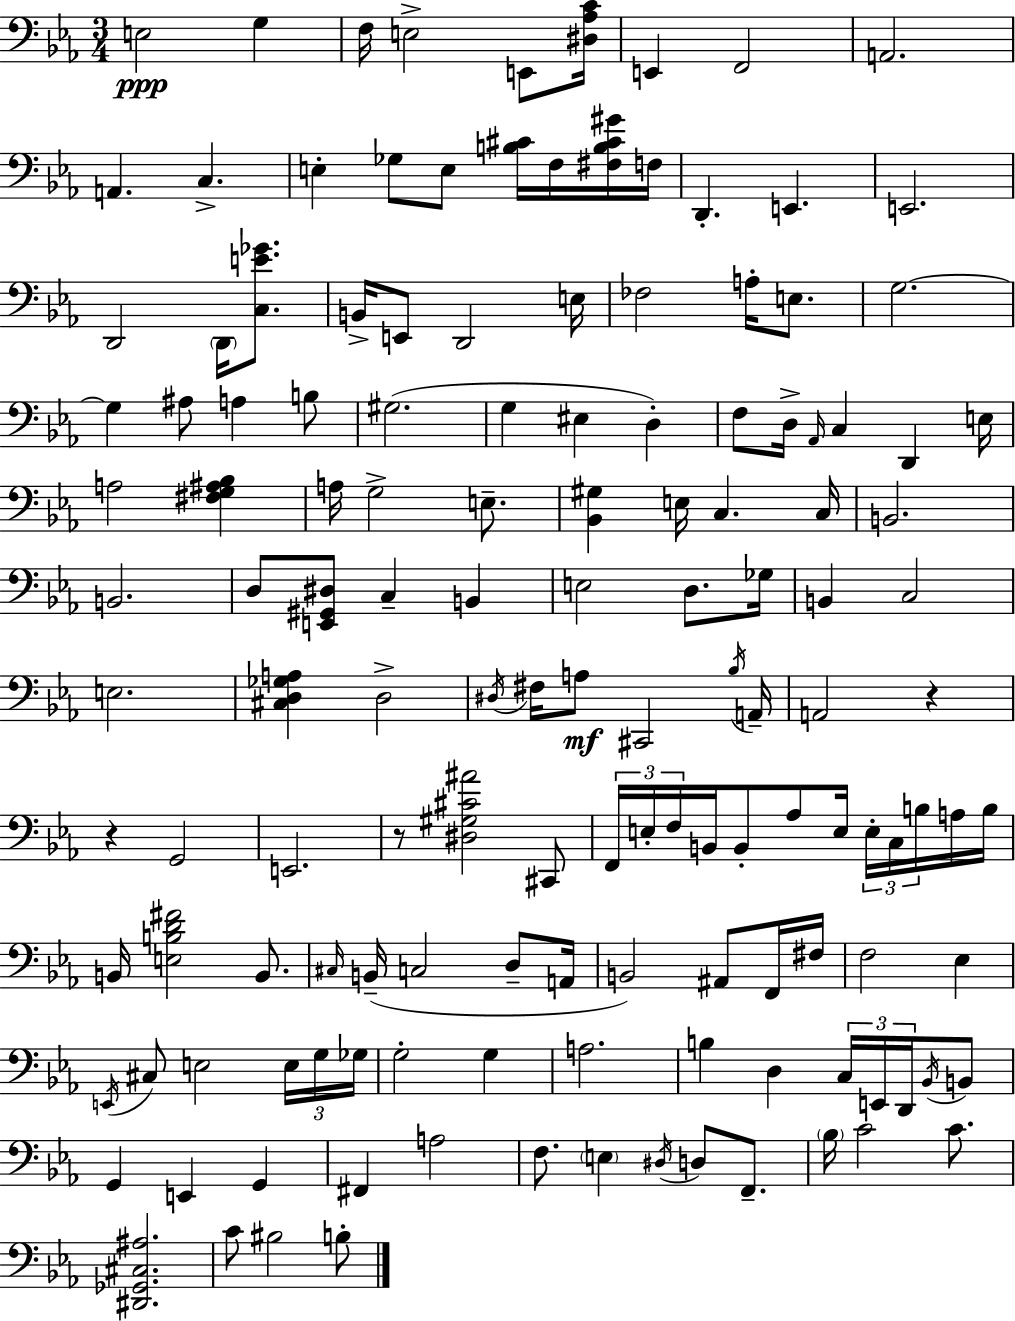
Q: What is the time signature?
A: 3/4